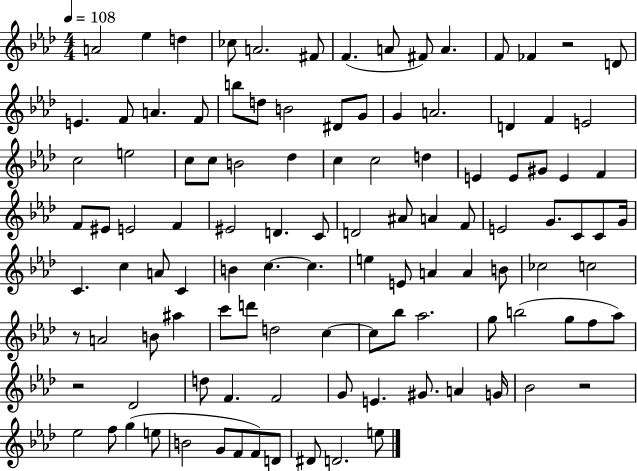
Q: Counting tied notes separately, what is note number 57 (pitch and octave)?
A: G4